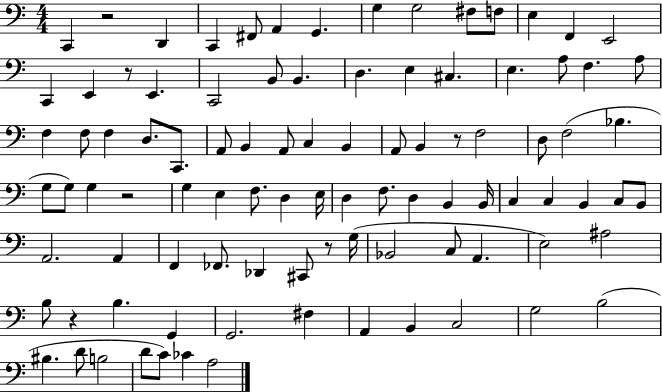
{
  \clef bass
  \numericTimeSignature
  \time 4/4
  \key c \major
  c,4 r2 d,4 | c,4 fis,8 a,4 g,4. | g4 g2 fis8 f8 | e4 f,4 e,2 | \break c,4 e,4 r8 e,4. | c,2 b,8 b,4. | d4. e4 cis4. | e4. a8 f4. a8 | \break f4 f8 f4 d8. c,8. | a,8 b,4 a,8 c4 b,4 | a,8 b,4 r8 f2 | d8 f2( bes4. | \break g8 g8) g4 r2 | g4 e4 f8. d4 e16 | d4 f8. d4 b,4 b,16 | c4 c4 b,4 c8 b,8 | \break a,2. a,4 | f,4 fes,8. des,4 cis,8 r8 g16( | bes,2 c8 a,4. | e2) ais2 | \break b8 r4 b4. g,4 | g,2. fis4 | a,4 b,4 c2 | g2 b2( | \break bis4. d'8 b2 | d'8 c'8) ces'4 a2 | \bar "|."
}